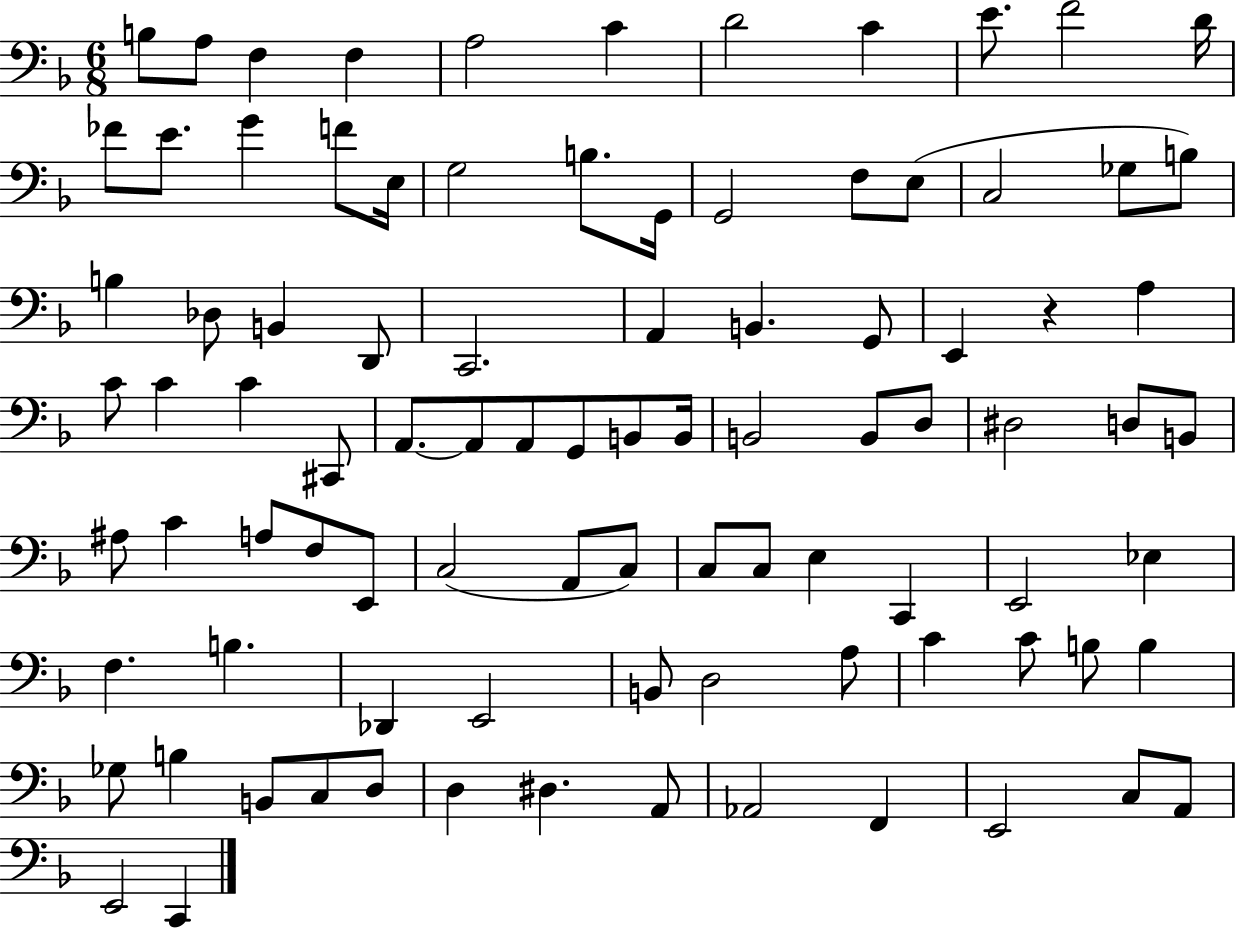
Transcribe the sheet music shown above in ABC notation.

X:1
T:
M:6/8
L:1/8
K:F clef=bass
=B, A, F,2 F,2 | A,4 C2 | D4 C2 | E3/2 F4 D/2 |
_F E3/2 G2 =F E,/2 | G,4 =B,3/2 G,,/2 | G,,4 F, (E, | C,4 _G, =B,) |
=B,2 _D, =B,,2 =D,, | C,,6 | A,,2 =B,,3 G,, | E,,2 z2 A,2 |
C C2 C2 ^C,, | A,,3/2- A,, A,, G,, =B,, =B,,/2 | =B,,4 =B,, D, | ^D,4 =D, =B,, |
^A, C2 =A, F, E,, | (C,4 A,, C,) | C, C, E,2 C,,2 | E,,4 _E,2 |
F,3 =B,3 | _D,,2 E,,4 | =B,, D,4 A, | C2 C =B, =B,2 |
_G, =B,2 =B,, C, D, | D,2 ^D,3 A,, | _A,,4 F,,2 | E,,4 C, A,, |
E,,4 C,,2 |]